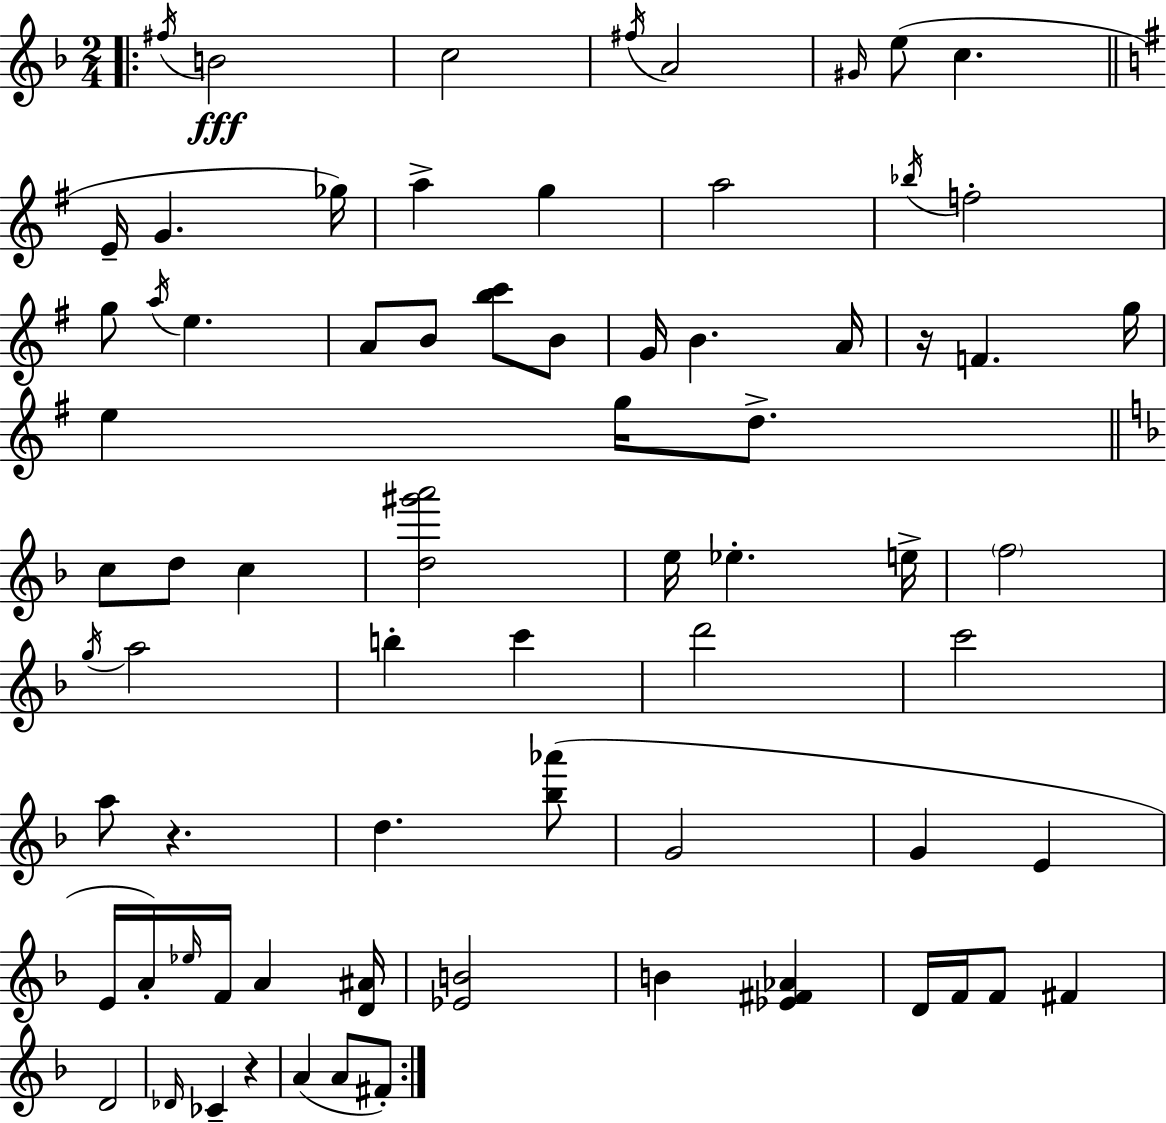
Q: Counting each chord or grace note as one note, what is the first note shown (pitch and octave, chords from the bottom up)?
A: F#5